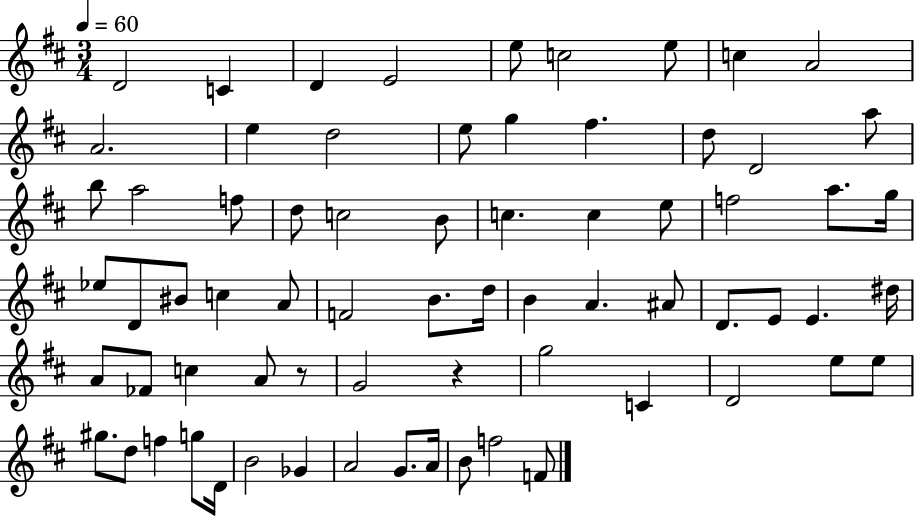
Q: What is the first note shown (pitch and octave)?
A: D4